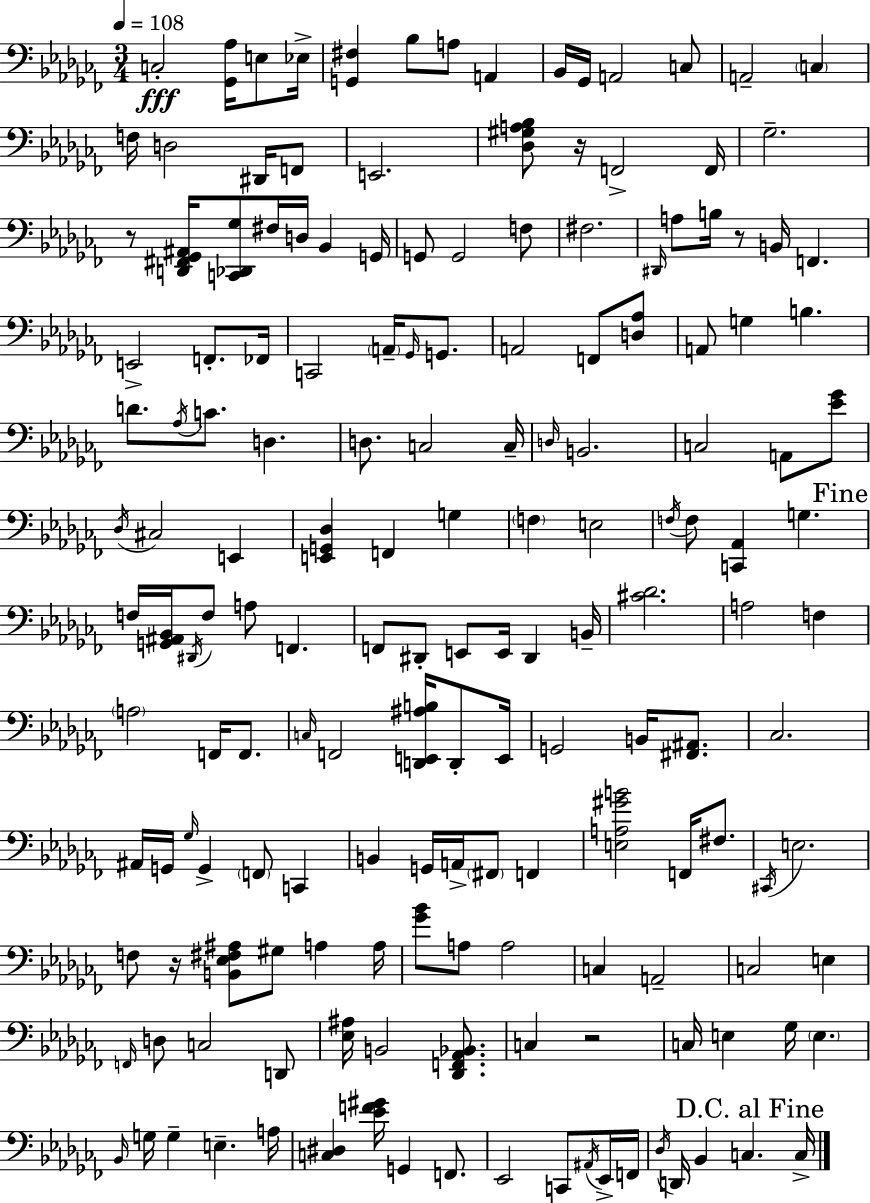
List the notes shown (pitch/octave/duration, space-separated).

C3/h [Gb2,Ab3]/s E3/e Eb3/s [G2,F#3]/q Bb3/e A3/e A2/q Bb2/s Gb2/s A2/h C3/e A2/h C3/q F3/s D3/h D#2/s F2/e E2/h. [Db3,G#3,A3,Bb3]/e R/s F2/h F2/s Gb3/h. R/e [D2,F#2,Gb2,A#2]/s [C2,Db2,Gb3]/e F#3/s D3/s Bb2/q G2/s G2/e G2/h F3/e F#3/h. {D#2/s} A3/e B3/s R/e B2/s F2/q. E2/h F2/e. Fb2/s C2/h A2/s {Gb2/s} G2/e. A2/h F2/e [D3,Ab3]/e A2/e G3/q B3/q. D4/e. {Ab3/s} C4/e. D3/q. D3/e. C3/h C3/s {D3/s} B2/h. C3/h A2/e [Eb4,Gb4]/e {Db3/s} C#3/h E2/q [E2,G2,Db3]/q F2/q G3/q F3/q E3/h {F3/s} F3/e [C2,Ab2]/q G3/q. F3/s [G2,A#2,Bb2]/s {D#2/s} F3/e A3/e F2/q. F2/e D#2/e E2/e E2/s D#2/q B2/s [C#4,Db4]/h. A3/h F3/q A3/h F2/s F2/e. {C3/s} F2/h [D2,E2,A#3,B3]/s D2/e E2/s G2/h B2/s [F#2,A#2]/e. Cb3/h. A#2/s G2/s {Gb3/s} G2/q F2/e C2/q B2/q G2/s A2/s F#2/e F2/q [E3,A3,G#4,B4]/h F2/s F#3/e. {C#2/s} E3/h. F3/e R/s [B2,Eb3,F#3,A#3]/e G#3/e A3/q A3/s [Gb4,Bb4]/e A3/e A3/h C3/q A2/h C3/h E3/q {F2/s} D3/e C3/h D2/e [Eb3,A#3]/s B2/h [Db2,F2,Ab2,Bb2]/e. C3/q R/h C3/s E3/q Gb3/s E3/q. {Bb2/s} G3/s G3/q E3/q. A3/s [C3,D#3]/q [Eb4,F4,G#4]/s G2/q F2/e. Eb2/h C2/e {A#2/s} Eb2/s F2/s {Db3/s} D2/s Bb2/q C3/q. C3/s